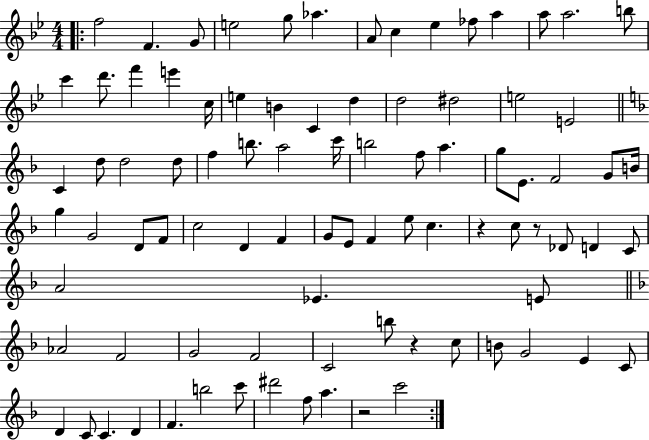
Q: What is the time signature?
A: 4/4